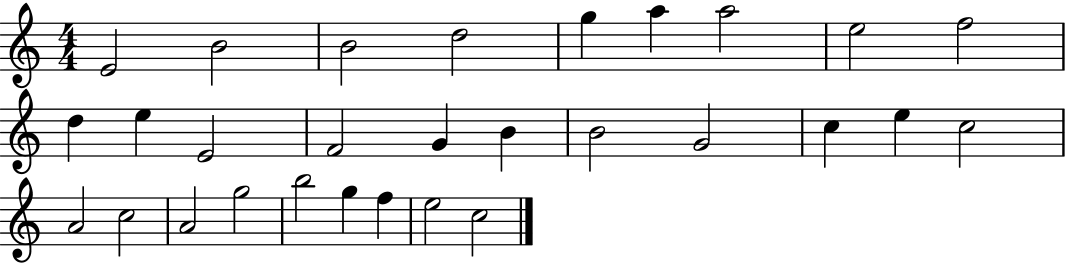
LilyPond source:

{
  \clef treble
  \numericTimeSignature
  \time 4/4
  \key c \major
  e'2 b'2 | b'2 d''2 | g''4 a''4 a''2 | e''2 f''2 | \break d''4 e''4 e'2 | f'2 g'4 b'4 | b'2 g'2 | c''4 e''4 c''2 | \break a'2 c''2 | a'2 g''2 | b''2 g''4 f''4 | e''2 c''2 | \break \bar "|."
}